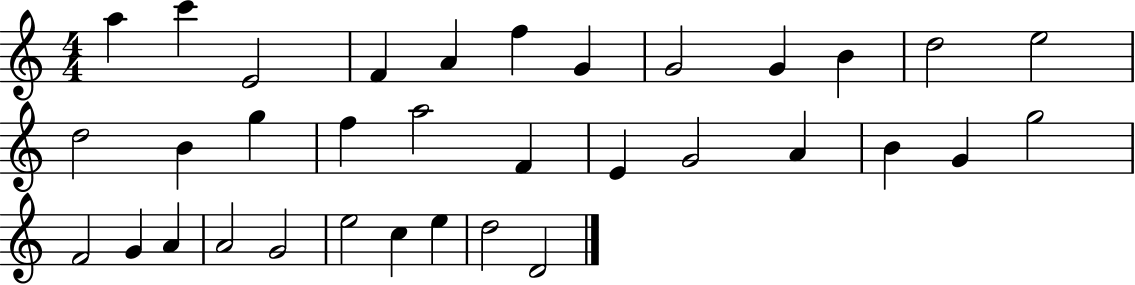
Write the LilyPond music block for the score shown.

{
  \clef treble
  \numericTimeSignature
  \time 4/4
  \key c \major
  a''4 c'''4 e'2 | f'4 a'4 f''4 g'4 | g'2 g'4 b'4 | d''2 e''2 | \break d''2 b'4 g''4 | f''4 a''2 f'4 | e'4 g'2 a'4 | b'4 g'4 g''2 | \break f'2 g'4 a'4 | a'2 g'2 | e''2 c''4 e''4 | d''2 d'2 | \break \bar "|."
}